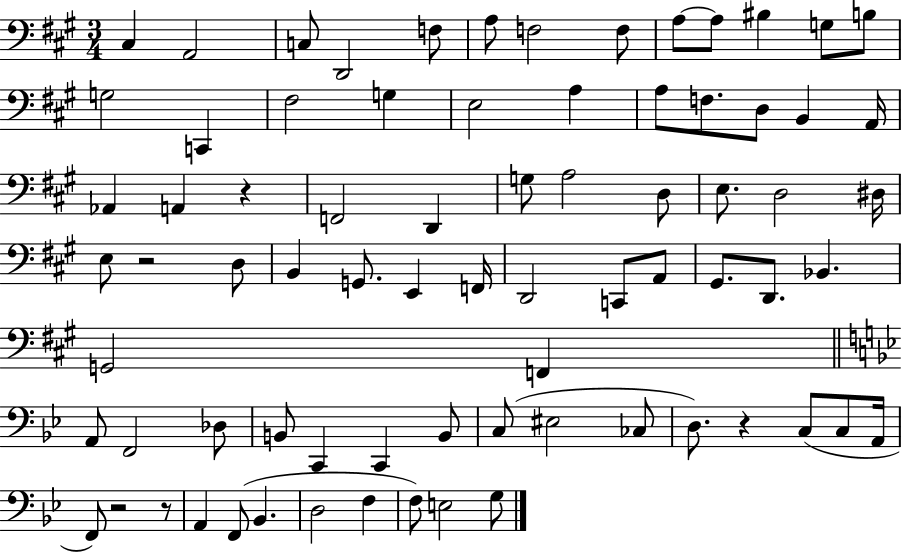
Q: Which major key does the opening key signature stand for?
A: A major